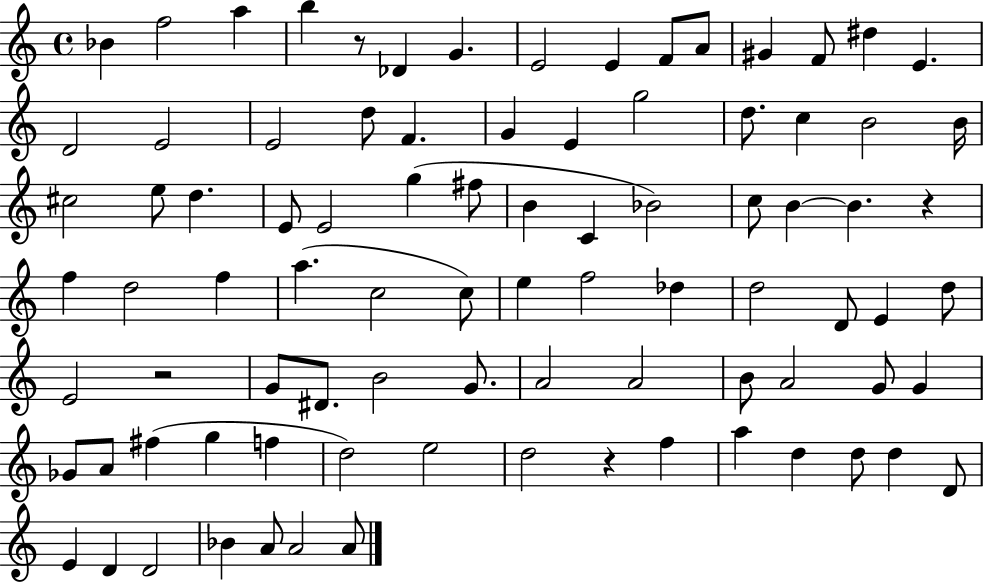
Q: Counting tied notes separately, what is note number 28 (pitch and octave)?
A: E5